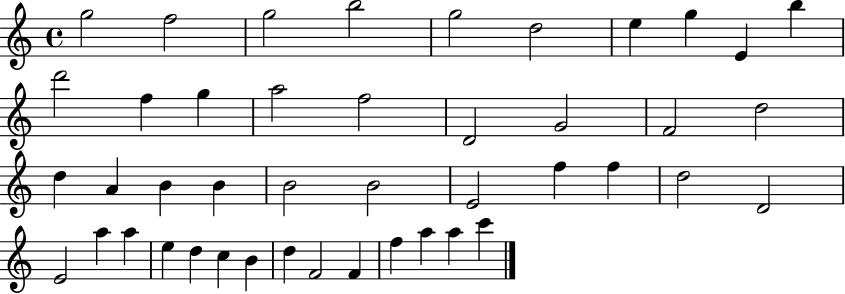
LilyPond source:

{
  \clef treble
  \time 4/4
  \defaultTimeSignature
  \key c \major
  g''2 f''2 | g''2 b''2 | g''2 d''2 | e''4 g''4 e'4 b''4 | \break d'''2 f''4 g''4 | a''2 f''2 | d'2 g'2 | f'2 d''2 | \break d''4 a'4 b'4 b'4 | b'2 b'2 | e'2 f''4 f''4 | d''2 d'2 | \break e'2 a''4 a''4 | e''4 d''4 c''4 b'4 | d''4 f'2 f'4 | f''4 a''4 a''4 c'''4 | \break \bar "|."
}